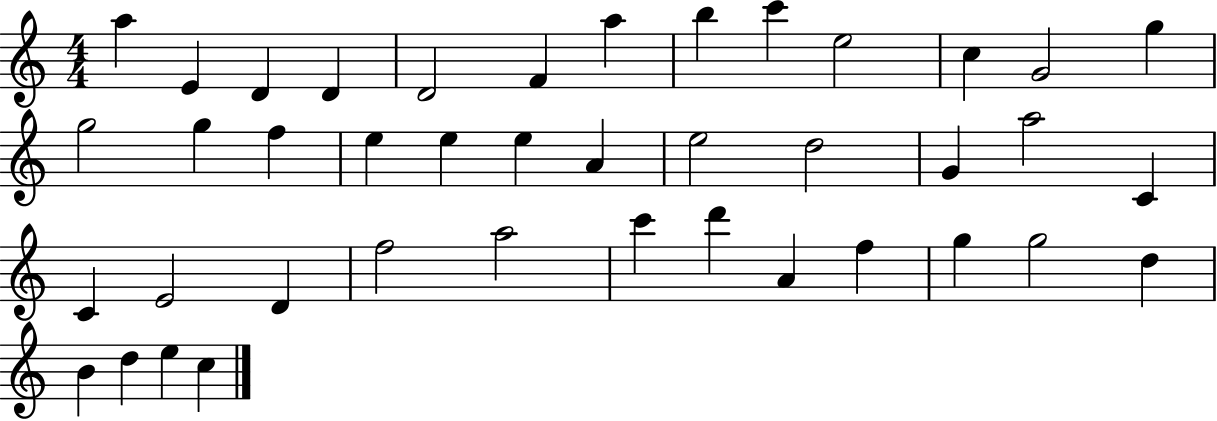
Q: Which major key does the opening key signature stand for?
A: C major